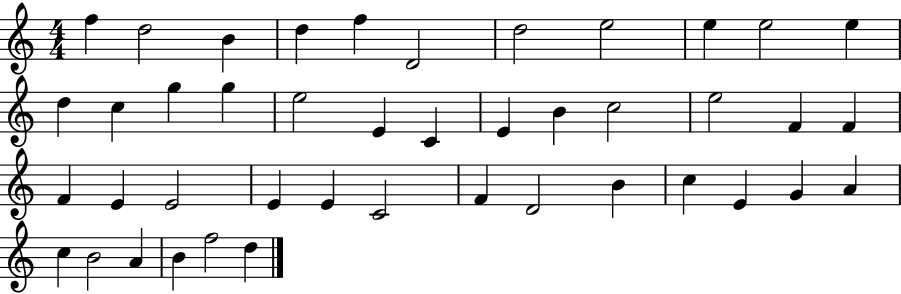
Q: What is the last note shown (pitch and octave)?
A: D5